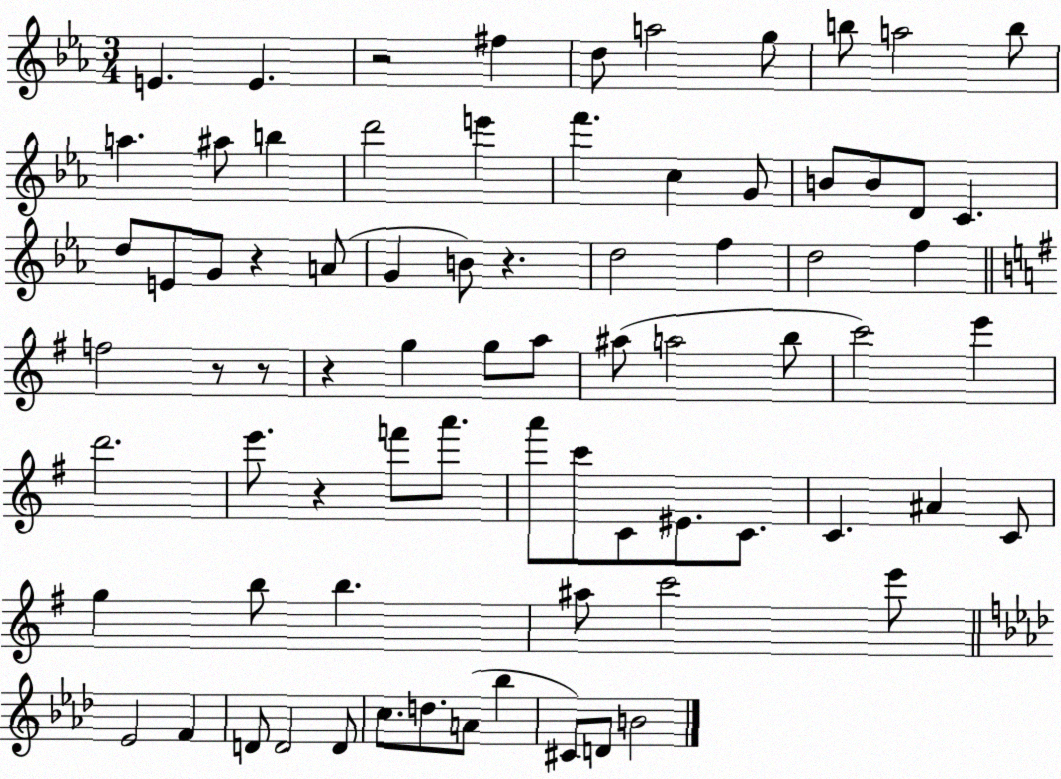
X:1
T:
M:3/4
L:1/8
K:Eb
=E3 =E3 | z4 ^f2 | d =a4 g | =b =a4 =b |
=a3 ^a =b2 | d'4 =e'2 | f'3 c2 G | =B =B D C3 |
d =E G z2 (=A | G2 =B) z3 | d4 f2 | d4 f2 ||
K:Em
=f4 z z | z2 g2 g a | (^a =a4 b | c'4) e'2 |
d'6 | e'3/2 z2 =f' a'3/2 | a' c' C ^E3/2 C3/2 | C3 ^A2 C |
g2 b b3 | ^a c'4 e' ||
K:Ab
E4 F2 | =D =D4 =D | c3/2 =d3/2 (=A b2 | ^C) =D =B4 |]